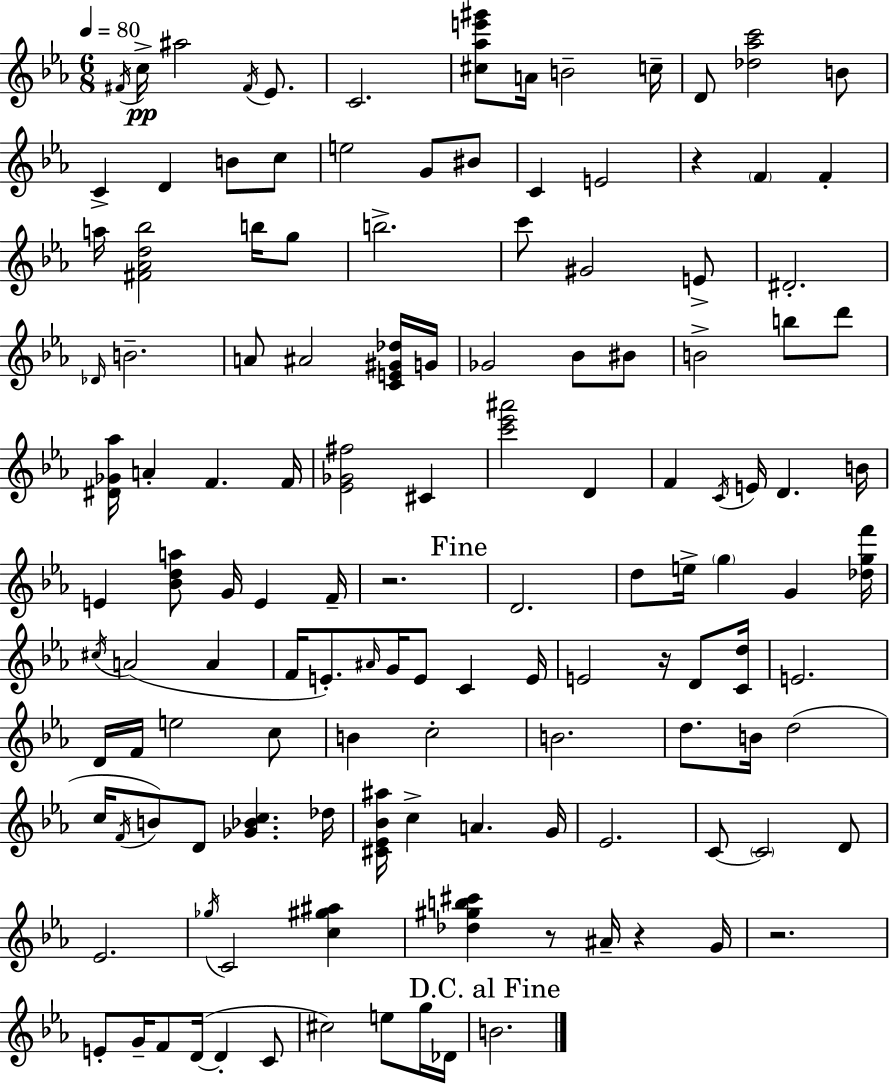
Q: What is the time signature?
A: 6/8